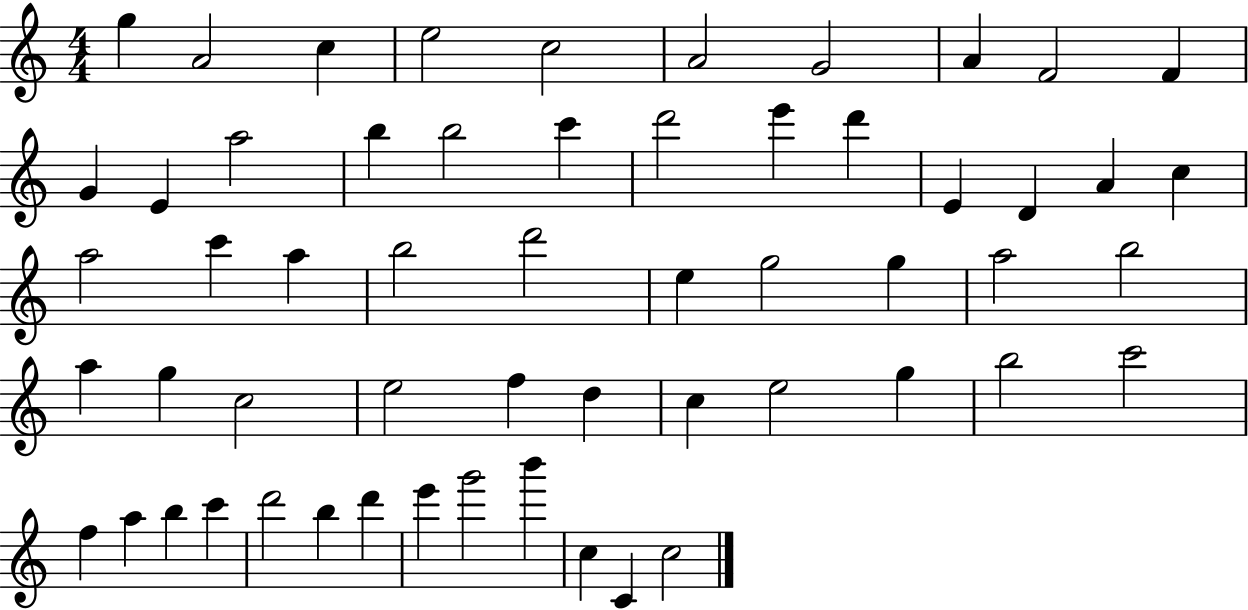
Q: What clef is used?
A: treble